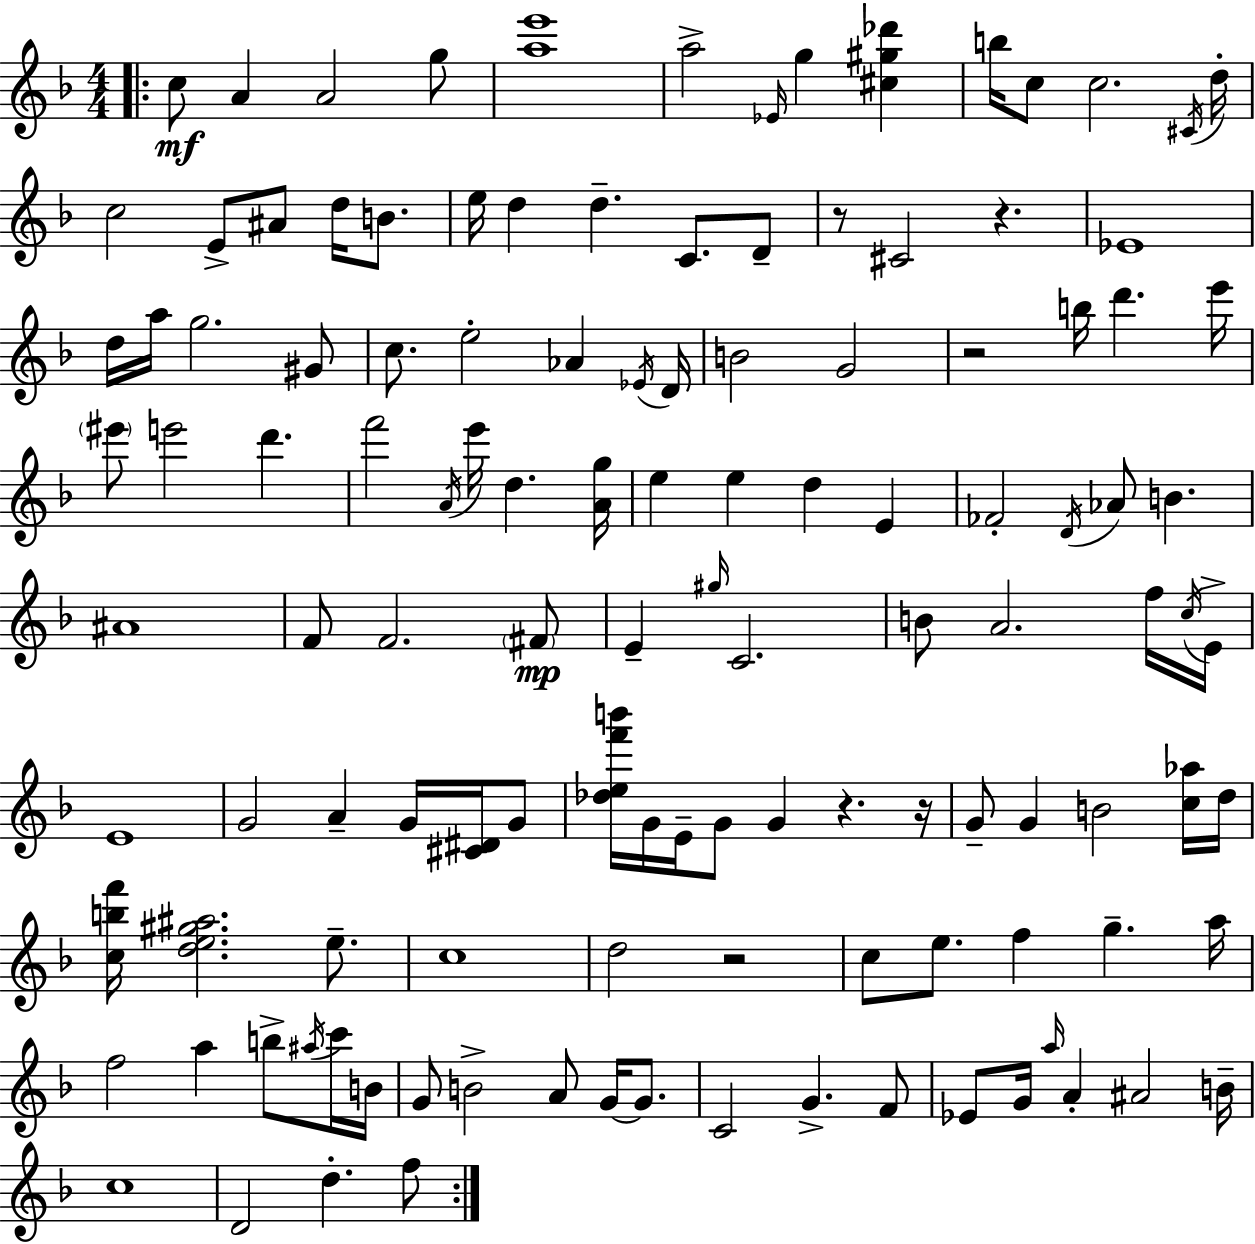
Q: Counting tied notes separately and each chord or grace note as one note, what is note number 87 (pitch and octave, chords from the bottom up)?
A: E5